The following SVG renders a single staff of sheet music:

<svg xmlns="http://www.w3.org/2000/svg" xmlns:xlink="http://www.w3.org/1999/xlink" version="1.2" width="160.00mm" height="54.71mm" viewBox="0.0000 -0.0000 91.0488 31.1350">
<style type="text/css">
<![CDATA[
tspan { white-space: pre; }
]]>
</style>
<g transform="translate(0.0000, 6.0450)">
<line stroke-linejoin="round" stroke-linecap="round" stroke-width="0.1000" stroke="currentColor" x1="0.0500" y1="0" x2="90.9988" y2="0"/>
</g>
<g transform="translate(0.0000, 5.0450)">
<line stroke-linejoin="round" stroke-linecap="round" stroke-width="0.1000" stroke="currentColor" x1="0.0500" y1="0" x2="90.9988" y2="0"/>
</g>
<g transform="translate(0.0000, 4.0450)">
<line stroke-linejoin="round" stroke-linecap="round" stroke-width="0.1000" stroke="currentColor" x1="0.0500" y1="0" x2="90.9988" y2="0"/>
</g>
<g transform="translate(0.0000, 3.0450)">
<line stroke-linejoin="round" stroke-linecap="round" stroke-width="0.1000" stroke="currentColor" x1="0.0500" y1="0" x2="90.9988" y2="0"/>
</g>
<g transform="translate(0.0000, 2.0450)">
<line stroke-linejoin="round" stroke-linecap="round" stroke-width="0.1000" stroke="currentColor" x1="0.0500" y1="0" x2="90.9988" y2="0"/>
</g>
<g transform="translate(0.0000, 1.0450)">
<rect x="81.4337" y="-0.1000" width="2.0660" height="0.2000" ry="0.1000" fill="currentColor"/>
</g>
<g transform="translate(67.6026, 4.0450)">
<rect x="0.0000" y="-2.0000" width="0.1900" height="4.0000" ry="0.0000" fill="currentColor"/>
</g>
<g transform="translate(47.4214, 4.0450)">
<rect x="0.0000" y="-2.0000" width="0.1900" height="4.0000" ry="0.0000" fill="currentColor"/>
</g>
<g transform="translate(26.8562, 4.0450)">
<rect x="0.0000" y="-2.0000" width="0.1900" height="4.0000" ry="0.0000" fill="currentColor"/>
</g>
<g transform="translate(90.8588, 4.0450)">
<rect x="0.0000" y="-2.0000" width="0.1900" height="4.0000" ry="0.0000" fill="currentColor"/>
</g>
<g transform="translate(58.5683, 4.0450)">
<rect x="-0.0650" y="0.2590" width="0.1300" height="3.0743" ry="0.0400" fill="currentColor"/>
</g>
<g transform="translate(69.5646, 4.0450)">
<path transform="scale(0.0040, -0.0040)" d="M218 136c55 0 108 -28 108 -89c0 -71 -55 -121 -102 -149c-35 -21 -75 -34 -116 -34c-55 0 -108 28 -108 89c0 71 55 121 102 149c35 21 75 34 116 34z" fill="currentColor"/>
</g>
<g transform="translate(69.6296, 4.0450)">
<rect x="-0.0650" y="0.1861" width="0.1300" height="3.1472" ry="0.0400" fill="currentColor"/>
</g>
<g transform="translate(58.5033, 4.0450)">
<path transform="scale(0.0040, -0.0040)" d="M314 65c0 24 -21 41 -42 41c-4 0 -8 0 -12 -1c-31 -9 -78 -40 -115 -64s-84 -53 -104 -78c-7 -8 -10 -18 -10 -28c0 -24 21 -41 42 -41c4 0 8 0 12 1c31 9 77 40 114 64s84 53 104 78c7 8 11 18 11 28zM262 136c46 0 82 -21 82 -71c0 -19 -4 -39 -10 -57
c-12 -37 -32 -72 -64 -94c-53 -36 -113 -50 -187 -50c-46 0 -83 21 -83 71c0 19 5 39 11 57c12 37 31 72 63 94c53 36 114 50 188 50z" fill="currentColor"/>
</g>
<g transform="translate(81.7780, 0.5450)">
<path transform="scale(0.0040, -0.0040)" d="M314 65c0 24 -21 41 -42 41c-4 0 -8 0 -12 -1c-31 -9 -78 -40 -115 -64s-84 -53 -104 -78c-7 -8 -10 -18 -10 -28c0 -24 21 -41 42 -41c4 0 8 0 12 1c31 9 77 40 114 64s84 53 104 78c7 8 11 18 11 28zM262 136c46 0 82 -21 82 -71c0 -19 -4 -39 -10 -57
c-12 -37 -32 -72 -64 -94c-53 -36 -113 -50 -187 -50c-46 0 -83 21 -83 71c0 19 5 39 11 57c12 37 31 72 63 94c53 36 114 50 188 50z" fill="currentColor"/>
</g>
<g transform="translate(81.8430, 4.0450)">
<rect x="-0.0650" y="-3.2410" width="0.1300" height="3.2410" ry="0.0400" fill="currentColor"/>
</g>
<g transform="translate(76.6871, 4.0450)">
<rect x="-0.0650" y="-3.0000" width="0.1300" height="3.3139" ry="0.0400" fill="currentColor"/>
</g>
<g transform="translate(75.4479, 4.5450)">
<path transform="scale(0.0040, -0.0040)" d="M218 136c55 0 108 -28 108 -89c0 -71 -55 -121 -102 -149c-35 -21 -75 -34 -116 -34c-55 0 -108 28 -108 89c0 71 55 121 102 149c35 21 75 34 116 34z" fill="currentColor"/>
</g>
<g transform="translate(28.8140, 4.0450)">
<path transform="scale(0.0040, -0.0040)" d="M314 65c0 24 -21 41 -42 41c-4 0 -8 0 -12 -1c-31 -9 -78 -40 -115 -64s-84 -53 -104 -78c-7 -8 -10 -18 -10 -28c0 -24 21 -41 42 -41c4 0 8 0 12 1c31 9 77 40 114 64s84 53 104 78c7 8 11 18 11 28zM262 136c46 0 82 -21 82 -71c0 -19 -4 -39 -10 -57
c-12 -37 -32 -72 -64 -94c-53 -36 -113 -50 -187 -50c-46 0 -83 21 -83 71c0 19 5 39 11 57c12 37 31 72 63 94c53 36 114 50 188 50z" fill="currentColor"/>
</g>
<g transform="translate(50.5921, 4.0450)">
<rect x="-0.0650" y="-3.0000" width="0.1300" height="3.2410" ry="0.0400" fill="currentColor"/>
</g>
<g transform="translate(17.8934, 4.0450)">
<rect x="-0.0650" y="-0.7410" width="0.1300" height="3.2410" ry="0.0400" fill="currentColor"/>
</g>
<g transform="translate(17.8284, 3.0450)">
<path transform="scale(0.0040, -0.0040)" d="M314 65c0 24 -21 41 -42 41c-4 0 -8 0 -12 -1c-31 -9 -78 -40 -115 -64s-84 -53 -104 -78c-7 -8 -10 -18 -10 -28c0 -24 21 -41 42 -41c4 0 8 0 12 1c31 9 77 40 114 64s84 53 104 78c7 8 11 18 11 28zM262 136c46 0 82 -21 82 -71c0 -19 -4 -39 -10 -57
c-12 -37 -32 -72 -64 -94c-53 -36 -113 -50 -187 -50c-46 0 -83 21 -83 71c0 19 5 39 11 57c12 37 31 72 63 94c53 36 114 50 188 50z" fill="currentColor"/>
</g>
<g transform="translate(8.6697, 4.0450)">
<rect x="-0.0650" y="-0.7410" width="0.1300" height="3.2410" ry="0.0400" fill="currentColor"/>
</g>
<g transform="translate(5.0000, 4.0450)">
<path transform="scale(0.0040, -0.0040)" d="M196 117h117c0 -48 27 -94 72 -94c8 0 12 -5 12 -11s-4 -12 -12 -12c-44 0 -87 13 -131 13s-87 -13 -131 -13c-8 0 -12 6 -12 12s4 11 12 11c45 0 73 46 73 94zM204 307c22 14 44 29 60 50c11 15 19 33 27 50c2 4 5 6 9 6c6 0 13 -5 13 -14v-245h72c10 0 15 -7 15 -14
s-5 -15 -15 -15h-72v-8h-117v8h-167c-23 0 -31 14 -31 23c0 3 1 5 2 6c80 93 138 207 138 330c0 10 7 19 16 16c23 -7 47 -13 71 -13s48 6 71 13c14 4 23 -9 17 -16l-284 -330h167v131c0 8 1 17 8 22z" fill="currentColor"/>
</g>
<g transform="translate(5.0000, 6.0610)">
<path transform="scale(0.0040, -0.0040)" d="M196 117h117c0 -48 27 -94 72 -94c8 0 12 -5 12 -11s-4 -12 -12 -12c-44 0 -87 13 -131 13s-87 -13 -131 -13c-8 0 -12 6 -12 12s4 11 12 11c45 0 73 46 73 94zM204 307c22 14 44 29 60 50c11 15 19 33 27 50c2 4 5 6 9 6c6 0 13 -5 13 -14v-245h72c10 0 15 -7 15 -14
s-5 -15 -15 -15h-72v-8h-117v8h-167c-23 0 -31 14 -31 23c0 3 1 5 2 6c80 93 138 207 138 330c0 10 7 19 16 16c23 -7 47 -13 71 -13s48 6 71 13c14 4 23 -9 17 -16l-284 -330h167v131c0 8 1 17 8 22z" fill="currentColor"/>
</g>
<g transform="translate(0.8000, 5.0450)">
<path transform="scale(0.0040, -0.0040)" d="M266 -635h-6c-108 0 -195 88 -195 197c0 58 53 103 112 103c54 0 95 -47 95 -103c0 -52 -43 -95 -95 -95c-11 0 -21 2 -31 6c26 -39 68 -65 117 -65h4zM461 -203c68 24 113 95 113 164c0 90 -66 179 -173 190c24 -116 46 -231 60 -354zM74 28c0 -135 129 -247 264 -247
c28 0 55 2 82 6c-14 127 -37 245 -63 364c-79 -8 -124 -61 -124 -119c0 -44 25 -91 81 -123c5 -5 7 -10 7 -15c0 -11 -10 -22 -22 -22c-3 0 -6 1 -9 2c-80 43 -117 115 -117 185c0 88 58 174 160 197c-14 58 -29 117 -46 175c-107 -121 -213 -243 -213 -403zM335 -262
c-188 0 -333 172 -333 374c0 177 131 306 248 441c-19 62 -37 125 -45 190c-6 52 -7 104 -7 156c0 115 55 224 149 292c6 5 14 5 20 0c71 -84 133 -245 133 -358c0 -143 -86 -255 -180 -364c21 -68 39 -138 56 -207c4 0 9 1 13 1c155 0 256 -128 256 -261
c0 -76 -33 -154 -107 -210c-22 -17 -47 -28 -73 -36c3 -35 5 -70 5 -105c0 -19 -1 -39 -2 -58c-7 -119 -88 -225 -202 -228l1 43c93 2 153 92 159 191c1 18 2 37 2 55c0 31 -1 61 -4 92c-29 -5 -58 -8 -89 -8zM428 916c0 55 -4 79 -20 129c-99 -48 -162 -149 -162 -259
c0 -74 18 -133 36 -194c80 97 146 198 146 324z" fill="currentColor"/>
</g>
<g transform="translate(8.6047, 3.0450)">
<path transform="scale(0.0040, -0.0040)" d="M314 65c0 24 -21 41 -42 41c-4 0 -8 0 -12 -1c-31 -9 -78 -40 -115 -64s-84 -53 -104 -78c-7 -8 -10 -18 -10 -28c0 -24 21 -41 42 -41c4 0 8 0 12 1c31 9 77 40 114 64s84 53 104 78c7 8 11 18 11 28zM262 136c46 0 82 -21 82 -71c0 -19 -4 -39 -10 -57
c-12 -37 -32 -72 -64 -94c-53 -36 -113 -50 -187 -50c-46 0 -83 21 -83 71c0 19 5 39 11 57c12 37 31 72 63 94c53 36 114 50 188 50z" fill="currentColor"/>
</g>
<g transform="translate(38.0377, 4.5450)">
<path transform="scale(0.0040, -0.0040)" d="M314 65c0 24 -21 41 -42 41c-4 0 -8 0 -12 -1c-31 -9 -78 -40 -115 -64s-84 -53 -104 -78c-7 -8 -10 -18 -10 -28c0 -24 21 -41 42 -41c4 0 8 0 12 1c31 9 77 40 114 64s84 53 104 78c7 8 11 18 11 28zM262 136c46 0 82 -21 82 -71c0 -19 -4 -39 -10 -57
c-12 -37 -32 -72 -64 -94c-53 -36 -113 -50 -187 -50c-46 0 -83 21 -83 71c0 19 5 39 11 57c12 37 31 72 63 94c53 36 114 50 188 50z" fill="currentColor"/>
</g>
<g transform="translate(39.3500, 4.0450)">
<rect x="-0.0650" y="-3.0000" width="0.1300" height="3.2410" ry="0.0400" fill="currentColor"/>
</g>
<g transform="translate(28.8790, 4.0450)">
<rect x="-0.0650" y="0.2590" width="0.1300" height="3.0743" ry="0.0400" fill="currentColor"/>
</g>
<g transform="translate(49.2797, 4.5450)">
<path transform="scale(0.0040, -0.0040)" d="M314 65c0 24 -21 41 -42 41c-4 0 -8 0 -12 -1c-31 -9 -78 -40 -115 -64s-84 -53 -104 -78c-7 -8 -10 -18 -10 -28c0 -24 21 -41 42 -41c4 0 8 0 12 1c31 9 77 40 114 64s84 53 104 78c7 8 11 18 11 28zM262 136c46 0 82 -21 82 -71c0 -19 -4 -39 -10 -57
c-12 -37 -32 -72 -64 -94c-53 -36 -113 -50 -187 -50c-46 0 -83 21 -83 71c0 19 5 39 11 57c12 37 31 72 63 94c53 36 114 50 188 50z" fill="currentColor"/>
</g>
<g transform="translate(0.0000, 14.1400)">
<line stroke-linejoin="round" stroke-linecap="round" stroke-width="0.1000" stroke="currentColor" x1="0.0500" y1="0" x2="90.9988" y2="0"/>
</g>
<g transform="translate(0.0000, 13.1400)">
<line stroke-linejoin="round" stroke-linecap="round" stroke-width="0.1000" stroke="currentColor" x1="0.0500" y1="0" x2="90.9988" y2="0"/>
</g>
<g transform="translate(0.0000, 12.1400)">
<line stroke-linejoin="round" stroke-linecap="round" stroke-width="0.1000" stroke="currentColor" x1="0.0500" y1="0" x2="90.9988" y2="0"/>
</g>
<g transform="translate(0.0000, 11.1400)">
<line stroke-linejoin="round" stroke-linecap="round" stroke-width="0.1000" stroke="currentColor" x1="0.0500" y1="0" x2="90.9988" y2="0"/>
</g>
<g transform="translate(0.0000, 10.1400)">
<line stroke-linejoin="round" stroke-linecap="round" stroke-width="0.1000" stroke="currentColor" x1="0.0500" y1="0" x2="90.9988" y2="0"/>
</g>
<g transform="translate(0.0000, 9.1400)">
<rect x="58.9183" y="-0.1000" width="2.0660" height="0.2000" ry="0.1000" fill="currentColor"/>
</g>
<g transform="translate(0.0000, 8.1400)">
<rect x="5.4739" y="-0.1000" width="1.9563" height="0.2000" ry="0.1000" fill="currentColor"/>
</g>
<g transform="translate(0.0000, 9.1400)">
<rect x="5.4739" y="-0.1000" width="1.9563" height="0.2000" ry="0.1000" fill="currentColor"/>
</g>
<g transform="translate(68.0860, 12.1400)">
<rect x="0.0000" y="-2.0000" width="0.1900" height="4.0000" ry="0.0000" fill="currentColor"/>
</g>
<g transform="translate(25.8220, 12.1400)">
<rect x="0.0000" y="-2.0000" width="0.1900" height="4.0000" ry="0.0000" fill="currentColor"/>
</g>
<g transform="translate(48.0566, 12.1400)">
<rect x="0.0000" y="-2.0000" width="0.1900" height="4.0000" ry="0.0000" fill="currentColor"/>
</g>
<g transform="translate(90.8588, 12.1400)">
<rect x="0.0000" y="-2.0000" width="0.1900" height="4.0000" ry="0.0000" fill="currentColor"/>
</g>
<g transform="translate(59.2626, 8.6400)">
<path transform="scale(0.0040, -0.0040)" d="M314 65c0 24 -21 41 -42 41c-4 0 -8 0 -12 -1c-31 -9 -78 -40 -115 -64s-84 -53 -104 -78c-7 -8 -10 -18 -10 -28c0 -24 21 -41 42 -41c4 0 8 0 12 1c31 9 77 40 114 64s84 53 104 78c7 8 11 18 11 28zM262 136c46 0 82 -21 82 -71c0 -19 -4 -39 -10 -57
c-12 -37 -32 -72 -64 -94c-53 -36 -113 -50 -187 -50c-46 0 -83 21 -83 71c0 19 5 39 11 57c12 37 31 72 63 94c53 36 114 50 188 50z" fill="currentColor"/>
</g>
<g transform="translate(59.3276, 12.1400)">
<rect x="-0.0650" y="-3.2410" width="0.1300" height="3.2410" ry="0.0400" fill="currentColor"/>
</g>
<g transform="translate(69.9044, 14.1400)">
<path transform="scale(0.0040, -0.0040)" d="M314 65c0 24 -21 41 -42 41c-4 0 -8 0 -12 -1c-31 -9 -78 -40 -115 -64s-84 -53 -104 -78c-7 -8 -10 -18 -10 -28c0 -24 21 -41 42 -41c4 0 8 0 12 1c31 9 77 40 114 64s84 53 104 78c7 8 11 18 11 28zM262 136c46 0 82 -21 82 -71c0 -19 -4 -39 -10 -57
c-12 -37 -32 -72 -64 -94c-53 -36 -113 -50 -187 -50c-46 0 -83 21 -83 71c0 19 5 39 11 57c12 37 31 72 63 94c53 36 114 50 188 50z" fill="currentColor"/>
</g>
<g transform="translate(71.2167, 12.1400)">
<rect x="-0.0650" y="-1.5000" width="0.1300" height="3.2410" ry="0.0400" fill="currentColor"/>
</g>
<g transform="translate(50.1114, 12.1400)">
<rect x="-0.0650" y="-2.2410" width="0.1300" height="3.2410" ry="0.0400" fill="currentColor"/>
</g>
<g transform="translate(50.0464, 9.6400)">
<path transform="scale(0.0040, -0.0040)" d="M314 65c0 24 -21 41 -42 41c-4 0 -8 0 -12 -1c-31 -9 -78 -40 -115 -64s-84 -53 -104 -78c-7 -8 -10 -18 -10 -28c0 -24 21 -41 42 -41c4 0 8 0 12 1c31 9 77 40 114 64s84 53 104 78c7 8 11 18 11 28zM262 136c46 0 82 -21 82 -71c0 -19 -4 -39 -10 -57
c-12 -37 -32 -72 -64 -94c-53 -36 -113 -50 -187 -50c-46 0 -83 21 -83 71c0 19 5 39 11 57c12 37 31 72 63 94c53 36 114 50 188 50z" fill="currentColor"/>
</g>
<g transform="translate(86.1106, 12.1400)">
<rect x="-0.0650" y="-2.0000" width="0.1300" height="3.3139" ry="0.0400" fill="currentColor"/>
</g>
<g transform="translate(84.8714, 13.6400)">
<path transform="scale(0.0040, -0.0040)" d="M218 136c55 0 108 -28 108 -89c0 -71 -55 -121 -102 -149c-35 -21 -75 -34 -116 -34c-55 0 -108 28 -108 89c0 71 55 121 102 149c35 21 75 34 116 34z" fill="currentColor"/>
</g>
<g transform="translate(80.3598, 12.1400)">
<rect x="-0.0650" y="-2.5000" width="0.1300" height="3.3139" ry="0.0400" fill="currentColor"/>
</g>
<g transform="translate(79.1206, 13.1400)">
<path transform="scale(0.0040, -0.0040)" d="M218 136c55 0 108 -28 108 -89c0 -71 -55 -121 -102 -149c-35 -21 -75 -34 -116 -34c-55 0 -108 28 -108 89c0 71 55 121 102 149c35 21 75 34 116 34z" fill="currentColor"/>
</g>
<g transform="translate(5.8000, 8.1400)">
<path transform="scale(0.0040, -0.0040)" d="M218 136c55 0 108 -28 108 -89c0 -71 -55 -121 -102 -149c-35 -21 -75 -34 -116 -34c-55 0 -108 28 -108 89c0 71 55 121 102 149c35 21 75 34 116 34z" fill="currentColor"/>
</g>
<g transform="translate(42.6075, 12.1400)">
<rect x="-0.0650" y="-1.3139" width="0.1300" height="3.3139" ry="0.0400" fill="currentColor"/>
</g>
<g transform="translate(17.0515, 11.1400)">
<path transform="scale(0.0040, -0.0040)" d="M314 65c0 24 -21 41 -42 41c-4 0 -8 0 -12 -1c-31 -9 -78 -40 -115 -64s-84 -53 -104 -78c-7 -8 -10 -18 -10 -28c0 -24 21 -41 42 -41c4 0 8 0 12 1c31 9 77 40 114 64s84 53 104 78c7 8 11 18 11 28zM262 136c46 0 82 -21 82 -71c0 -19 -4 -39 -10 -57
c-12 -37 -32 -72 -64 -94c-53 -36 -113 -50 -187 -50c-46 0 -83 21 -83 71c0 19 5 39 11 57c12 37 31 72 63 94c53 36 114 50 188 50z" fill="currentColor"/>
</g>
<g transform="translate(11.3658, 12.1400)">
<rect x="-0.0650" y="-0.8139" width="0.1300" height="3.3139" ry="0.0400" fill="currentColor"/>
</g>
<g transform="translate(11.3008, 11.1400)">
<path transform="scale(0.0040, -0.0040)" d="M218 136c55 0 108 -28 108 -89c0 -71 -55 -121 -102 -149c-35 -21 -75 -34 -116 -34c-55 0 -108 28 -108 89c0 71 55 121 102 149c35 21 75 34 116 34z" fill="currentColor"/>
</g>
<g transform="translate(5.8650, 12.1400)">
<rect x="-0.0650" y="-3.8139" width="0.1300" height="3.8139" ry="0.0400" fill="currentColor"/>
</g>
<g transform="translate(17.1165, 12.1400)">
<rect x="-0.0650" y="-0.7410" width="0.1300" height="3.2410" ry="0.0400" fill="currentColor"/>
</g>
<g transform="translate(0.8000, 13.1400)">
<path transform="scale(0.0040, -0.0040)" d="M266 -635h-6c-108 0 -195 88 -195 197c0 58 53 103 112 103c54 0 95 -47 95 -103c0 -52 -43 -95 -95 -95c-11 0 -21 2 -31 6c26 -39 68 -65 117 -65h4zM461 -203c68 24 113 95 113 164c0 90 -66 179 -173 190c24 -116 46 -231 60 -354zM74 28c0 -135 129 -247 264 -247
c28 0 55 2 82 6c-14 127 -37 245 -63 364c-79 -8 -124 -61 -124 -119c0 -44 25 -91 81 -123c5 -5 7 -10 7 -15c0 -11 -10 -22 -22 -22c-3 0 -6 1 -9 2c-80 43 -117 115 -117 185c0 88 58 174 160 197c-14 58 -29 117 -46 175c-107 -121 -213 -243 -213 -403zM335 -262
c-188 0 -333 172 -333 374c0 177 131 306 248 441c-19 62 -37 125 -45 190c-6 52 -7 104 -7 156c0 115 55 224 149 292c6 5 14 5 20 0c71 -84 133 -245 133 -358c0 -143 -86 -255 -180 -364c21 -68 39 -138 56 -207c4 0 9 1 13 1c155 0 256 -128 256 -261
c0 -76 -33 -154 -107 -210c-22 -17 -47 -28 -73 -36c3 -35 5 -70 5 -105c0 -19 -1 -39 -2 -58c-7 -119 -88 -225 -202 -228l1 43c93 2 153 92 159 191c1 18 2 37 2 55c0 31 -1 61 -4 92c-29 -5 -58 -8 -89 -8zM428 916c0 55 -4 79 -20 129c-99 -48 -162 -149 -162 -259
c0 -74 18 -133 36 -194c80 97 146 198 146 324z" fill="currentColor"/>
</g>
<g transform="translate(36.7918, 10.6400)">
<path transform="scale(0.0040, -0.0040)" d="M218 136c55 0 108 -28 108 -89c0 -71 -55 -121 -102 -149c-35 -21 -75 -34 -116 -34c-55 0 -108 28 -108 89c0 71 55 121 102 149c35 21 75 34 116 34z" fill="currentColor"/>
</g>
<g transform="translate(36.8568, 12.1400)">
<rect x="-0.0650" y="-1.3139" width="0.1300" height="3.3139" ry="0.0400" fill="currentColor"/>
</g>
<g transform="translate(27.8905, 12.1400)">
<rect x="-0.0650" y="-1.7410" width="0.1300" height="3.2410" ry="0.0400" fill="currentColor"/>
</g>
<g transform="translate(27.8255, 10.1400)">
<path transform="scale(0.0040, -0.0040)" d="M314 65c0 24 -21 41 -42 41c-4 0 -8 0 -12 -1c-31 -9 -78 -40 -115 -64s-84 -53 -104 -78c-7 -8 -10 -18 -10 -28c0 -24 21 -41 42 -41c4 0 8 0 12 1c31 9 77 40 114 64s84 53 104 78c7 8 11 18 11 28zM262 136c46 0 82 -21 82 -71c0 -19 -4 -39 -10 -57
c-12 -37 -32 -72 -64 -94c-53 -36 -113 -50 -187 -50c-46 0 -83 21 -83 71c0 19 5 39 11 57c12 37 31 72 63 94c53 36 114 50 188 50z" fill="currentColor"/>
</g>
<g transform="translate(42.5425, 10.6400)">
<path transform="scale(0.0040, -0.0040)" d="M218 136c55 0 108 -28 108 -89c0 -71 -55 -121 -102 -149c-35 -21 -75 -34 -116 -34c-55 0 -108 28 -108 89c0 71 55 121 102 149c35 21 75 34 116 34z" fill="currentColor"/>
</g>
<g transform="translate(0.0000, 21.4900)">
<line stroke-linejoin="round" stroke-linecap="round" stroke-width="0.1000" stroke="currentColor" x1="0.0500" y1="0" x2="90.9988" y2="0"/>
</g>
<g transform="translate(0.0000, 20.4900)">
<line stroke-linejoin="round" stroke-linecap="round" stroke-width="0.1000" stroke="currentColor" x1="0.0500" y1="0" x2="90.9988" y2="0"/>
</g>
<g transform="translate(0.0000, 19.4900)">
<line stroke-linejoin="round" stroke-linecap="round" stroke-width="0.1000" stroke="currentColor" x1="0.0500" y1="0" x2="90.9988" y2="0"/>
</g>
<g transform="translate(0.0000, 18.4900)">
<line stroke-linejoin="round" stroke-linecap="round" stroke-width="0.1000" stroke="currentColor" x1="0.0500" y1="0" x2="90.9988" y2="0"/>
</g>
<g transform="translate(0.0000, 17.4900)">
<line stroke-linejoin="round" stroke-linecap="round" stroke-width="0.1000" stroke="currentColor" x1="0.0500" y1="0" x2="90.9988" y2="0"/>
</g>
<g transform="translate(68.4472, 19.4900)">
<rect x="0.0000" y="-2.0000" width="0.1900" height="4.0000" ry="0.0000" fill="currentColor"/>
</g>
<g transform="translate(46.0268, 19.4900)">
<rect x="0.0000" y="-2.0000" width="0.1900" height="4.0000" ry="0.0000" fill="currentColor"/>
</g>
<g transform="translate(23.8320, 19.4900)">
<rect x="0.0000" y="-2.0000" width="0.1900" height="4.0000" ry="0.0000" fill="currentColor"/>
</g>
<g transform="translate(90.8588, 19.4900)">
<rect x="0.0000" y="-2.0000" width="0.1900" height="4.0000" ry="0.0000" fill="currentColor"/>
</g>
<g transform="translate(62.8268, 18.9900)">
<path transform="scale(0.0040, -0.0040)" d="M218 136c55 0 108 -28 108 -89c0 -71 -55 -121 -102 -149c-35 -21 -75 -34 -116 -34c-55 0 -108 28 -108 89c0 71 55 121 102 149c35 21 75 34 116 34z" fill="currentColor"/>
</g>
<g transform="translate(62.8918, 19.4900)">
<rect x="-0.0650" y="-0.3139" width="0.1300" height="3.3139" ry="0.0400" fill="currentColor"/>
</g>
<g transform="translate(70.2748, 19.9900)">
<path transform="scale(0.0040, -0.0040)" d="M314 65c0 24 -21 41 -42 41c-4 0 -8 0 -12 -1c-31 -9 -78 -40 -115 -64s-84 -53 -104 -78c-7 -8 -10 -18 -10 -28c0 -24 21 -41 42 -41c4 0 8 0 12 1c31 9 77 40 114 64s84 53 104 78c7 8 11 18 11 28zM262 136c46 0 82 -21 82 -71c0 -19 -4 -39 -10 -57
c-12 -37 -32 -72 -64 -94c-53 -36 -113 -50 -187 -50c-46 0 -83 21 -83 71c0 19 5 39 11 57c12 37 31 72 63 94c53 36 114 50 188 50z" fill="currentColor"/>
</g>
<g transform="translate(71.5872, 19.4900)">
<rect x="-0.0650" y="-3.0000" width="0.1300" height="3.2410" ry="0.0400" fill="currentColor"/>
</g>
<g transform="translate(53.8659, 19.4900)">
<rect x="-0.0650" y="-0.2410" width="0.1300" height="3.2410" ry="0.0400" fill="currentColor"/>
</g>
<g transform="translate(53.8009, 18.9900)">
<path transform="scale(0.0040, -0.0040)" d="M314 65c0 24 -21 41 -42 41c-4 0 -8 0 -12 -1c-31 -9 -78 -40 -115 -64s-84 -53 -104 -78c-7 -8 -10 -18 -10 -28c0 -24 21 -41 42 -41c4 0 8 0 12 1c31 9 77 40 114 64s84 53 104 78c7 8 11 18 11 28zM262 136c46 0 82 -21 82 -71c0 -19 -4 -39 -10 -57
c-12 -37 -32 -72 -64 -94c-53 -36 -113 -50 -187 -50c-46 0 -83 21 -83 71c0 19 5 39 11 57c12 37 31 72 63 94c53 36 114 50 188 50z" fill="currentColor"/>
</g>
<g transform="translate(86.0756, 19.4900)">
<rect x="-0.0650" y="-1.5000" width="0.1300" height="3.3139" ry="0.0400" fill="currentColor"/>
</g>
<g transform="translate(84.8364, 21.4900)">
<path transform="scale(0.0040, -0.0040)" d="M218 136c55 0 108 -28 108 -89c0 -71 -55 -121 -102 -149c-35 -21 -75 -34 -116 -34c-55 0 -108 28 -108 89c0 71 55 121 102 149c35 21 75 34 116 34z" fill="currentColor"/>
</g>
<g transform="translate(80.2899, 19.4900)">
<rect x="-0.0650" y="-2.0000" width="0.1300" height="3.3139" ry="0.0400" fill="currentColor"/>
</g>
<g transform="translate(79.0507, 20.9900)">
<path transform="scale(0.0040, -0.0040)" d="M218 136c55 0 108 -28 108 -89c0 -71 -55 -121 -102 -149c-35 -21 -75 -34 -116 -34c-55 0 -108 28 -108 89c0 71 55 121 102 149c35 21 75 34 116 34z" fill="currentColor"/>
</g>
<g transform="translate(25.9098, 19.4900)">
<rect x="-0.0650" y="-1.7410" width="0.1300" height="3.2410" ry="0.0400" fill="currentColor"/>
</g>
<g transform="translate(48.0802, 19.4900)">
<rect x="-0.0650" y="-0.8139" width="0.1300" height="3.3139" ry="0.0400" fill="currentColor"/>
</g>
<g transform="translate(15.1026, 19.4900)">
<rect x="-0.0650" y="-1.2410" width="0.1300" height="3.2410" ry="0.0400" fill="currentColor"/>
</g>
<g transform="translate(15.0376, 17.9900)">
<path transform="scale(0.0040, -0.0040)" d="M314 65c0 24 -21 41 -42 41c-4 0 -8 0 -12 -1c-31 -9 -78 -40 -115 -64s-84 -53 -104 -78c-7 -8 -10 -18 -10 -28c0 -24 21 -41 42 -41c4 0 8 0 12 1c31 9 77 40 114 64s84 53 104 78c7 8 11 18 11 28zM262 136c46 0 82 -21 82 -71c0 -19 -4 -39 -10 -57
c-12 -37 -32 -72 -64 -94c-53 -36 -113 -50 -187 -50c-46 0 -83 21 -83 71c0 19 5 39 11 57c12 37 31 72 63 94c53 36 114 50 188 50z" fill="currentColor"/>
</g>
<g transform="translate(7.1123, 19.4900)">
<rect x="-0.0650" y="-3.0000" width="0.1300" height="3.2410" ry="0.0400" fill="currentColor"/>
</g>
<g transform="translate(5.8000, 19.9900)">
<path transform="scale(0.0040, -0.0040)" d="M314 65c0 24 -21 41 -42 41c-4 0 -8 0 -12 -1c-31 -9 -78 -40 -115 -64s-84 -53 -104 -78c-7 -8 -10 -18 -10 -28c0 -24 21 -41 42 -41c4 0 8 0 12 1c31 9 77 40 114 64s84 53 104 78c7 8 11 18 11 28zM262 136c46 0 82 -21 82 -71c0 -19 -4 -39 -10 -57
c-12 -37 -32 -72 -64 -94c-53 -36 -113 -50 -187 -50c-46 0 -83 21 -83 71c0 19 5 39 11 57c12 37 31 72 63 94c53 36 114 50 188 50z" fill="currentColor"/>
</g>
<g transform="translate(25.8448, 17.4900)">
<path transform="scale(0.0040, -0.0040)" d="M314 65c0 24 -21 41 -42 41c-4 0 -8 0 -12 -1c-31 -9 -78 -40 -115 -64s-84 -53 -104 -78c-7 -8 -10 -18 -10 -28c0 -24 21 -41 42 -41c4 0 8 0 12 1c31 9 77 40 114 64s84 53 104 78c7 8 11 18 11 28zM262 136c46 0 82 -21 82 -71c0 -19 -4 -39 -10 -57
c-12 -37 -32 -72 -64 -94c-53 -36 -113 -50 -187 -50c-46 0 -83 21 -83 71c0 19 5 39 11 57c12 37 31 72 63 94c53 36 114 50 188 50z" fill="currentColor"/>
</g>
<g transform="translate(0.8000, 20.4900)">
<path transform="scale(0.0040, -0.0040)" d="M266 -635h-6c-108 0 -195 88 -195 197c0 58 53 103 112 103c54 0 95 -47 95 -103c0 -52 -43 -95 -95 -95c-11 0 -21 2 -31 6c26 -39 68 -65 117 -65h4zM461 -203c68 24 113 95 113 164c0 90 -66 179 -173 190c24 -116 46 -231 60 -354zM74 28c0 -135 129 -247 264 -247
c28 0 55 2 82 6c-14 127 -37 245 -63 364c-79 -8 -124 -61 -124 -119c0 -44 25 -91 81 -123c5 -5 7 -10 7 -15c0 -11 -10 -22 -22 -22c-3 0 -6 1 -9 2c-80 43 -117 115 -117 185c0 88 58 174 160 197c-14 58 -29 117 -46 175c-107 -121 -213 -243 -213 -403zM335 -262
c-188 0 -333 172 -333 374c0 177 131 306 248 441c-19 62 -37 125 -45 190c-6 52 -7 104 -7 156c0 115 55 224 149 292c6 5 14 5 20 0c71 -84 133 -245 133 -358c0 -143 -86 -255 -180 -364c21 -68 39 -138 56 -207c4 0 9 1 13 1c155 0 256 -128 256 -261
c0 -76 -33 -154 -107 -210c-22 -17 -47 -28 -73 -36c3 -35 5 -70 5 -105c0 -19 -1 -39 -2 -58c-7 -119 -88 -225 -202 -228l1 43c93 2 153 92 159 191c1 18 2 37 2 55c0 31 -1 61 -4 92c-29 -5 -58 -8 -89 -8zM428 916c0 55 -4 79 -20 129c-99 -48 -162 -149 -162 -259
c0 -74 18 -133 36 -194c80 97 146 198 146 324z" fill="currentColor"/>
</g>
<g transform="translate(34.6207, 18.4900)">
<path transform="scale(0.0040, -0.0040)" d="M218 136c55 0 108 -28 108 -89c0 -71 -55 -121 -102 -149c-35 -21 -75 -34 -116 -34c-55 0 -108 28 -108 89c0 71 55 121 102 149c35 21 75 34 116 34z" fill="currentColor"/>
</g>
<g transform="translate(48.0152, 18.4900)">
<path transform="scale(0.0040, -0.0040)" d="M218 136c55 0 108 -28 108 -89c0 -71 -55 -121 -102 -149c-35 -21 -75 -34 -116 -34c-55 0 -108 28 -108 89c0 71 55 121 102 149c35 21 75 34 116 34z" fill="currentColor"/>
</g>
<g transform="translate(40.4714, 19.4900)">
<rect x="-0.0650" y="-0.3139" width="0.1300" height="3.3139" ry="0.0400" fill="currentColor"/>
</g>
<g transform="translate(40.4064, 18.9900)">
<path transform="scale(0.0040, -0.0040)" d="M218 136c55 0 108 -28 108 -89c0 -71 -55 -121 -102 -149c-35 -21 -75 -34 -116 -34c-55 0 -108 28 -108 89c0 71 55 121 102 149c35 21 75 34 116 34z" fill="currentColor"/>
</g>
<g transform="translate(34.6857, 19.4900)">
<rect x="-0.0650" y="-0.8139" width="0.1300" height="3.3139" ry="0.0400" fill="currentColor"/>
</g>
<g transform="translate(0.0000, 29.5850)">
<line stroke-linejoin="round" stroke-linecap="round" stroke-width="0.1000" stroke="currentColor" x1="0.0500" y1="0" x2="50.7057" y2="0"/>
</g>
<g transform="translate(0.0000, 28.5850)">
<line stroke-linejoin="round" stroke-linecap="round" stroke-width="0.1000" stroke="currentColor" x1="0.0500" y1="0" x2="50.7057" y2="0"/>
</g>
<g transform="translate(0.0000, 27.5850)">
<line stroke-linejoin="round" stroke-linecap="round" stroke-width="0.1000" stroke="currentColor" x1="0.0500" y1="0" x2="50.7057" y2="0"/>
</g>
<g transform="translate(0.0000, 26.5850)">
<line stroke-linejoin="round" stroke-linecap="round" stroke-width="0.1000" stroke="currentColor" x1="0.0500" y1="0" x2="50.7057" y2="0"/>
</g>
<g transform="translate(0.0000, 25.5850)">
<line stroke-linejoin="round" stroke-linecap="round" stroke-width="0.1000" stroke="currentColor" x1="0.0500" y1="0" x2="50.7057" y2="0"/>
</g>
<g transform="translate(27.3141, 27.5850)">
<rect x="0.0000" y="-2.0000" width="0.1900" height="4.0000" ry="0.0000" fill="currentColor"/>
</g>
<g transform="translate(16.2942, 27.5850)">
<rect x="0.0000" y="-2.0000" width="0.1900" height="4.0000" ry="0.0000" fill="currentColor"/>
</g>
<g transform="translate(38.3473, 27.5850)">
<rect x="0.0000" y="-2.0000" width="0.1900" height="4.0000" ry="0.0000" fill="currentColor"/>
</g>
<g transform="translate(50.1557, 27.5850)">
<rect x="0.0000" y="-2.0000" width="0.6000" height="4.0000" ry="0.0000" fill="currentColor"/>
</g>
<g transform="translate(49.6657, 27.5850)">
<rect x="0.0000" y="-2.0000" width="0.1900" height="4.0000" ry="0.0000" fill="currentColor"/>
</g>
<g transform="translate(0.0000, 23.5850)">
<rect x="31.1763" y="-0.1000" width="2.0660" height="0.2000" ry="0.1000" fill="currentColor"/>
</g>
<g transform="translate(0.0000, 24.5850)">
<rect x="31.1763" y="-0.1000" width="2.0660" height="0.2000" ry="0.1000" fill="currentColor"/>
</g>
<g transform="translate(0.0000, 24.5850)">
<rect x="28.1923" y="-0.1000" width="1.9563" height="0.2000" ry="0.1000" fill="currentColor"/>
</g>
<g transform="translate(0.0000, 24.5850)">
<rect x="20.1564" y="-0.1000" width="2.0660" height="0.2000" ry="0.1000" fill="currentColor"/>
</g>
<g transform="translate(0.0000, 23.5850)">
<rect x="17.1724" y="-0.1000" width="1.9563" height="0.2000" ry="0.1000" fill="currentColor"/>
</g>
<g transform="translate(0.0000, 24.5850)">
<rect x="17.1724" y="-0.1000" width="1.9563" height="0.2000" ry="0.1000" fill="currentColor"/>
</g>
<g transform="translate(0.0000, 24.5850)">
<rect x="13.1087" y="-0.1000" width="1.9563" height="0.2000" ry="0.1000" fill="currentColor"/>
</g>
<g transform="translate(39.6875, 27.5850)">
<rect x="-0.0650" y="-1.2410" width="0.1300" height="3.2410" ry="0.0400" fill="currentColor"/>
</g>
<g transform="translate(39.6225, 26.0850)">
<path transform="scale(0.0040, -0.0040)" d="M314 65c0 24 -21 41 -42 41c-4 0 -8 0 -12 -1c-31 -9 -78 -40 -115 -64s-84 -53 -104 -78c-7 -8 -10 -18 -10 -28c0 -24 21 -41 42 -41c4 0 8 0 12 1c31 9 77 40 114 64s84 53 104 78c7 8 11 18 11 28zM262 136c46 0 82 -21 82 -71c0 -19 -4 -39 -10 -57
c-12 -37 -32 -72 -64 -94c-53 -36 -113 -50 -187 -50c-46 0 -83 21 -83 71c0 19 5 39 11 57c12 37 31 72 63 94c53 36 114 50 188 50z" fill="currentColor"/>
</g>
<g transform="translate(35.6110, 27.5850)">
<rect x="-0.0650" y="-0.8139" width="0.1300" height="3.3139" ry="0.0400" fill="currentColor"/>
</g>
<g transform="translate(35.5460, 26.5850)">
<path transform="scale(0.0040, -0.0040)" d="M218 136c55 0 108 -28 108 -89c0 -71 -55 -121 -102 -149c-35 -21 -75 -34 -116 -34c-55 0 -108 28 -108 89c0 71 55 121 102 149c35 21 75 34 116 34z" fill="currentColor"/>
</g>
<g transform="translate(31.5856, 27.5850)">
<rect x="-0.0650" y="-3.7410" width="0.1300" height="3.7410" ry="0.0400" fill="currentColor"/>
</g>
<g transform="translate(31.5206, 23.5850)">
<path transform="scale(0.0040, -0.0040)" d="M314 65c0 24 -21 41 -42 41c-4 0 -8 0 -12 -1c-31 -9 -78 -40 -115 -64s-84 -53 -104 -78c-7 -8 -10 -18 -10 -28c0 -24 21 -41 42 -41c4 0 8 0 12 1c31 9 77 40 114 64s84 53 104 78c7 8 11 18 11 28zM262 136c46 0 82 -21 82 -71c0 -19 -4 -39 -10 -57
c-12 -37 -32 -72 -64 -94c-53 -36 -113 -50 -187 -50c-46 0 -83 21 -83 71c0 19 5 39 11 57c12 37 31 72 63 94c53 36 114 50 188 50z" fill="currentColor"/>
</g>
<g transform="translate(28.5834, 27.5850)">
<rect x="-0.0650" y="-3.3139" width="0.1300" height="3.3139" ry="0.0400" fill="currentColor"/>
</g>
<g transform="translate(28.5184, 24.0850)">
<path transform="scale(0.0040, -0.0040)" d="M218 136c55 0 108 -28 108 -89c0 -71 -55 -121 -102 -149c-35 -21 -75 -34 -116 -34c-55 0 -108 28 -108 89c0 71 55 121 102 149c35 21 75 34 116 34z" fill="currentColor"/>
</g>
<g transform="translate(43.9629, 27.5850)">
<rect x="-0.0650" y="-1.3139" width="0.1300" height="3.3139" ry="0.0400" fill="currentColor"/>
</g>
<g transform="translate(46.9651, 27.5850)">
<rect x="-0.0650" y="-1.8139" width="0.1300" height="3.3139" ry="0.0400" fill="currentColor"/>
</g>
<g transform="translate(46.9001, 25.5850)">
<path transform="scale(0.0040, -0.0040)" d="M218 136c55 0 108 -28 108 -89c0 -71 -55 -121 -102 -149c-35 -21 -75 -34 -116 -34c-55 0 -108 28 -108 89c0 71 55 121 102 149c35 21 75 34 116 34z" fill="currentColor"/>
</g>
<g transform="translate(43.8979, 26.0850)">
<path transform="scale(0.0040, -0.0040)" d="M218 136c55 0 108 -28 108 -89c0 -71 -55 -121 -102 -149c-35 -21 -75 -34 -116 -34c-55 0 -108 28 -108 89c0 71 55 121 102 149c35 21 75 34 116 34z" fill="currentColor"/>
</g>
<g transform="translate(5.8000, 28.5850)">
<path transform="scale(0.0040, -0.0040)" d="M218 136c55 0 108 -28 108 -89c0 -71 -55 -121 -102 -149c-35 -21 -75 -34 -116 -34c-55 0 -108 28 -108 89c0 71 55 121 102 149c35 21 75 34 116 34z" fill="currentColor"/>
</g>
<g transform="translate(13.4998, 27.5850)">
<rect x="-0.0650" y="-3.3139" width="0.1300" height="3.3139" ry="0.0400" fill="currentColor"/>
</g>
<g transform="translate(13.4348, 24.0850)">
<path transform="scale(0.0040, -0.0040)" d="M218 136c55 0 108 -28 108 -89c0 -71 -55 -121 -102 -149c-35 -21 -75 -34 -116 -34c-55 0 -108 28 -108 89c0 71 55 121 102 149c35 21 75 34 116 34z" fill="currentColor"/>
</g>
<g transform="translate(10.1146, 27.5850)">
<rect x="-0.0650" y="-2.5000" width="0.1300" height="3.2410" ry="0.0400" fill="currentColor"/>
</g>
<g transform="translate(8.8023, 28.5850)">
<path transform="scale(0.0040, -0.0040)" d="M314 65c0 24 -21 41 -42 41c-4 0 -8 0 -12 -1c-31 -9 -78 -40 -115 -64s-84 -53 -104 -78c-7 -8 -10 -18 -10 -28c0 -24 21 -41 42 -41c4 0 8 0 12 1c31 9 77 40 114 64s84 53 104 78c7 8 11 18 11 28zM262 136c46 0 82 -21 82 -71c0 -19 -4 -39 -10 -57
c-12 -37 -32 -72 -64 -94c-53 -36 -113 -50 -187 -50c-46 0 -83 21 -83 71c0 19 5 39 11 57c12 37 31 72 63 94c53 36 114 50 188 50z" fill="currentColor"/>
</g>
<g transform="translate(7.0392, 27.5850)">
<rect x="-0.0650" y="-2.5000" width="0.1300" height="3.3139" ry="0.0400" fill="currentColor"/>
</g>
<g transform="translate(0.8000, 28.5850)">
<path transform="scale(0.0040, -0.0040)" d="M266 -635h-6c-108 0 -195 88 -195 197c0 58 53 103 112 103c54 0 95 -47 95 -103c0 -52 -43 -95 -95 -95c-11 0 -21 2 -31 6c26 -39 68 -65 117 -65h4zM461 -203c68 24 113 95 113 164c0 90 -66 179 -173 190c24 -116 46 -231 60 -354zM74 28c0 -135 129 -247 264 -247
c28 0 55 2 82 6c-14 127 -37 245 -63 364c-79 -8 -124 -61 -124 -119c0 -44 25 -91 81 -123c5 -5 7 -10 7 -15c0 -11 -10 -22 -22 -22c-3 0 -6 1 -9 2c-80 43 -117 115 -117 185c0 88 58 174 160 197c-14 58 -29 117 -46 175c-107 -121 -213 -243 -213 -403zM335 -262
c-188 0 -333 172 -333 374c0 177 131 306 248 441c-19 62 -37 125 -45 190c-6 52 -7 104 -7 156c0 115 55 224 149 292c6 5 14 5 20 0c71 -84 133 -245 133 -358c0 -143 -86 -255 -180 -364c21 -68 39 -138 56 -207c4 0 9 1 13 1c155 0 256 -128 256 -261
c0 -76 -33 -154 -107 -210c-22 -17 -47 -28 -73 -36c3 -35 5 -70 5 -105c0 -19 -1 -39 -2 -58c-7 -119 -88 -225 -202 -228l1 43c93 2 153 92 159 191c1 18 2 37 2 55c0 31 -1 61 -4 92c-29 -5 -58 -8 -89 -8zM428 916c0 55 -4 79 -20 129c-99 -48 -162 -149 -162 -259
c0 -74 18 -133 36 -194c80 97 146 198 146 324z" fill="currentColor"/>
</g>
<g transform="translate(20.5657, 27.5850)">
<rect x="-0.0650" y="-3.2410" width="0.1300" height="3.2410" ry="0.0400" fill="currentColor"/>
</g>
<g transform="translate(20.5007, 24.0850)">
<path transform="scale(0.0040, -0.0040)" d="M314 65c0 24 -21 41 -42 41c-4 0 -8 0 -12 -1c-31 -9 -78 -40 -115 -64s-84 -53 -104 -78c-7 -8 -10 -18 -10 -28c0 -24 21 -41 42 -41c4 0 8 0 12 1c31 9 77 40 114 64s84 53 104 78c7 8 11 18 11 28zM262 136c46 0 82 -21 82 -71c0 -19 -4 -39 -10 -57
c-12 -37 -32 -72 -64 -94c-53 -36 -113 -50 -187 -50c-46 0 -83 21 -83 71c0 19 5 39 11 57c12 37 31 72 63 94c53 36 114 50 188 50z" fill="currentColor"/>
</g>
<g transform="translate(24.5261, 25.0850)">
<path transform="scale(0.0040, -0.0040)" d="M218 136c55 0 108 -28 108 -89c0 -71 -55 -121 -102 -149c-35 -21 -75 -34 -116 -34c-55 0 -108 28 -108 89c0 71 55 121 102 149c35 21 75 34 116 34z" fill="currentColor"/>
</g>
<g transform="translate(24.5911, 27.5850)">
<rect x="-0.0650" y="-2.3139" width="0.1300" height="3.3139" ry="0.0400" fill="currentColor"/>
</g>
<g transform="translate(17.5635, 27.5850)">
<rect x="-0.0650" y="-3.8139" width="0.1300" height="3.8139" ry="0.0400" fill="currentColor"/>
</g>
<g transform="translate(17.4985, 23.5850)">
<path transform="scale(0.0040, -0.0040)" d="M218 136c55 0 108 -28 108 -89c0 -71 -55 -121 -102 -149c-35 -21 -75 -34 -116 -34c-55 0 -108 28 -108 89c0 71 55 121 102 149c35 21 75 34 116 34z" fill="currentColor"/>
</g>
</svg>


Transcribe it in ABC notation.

X:1
T:
M:4/4
L:1/8
K:C
d4 d4 | B4 A4 | A4 B4 | B2 A2 b4 |
c'2 d2 d4 | f4 e2 e2 | g4 b4 | E4 G2 F2 |
A4 e4 | f4 d2 c2 | d2 c4 c2 | A4 F2 E2 |
G2 G4 b2 | c'2 b4 g2 | b2 c'4 d2 | e4 e2 f2 |]